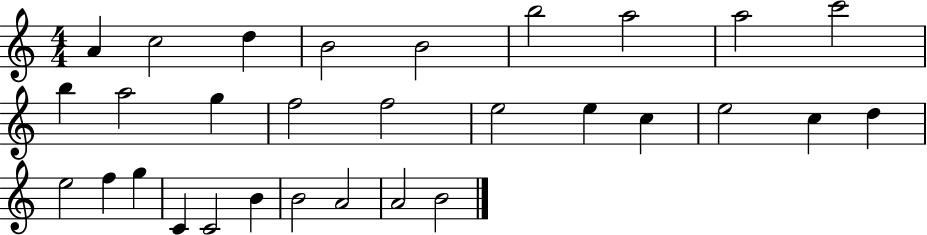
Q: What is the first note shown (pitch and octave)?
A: A4